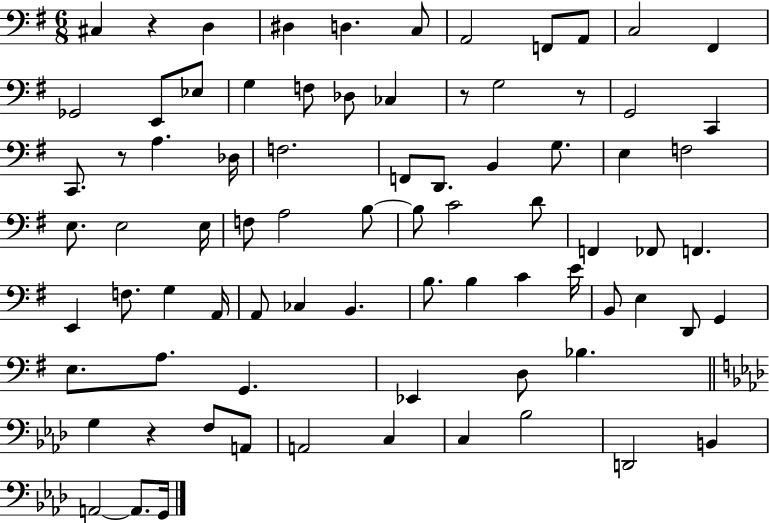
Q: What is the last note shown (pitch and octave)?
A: G2